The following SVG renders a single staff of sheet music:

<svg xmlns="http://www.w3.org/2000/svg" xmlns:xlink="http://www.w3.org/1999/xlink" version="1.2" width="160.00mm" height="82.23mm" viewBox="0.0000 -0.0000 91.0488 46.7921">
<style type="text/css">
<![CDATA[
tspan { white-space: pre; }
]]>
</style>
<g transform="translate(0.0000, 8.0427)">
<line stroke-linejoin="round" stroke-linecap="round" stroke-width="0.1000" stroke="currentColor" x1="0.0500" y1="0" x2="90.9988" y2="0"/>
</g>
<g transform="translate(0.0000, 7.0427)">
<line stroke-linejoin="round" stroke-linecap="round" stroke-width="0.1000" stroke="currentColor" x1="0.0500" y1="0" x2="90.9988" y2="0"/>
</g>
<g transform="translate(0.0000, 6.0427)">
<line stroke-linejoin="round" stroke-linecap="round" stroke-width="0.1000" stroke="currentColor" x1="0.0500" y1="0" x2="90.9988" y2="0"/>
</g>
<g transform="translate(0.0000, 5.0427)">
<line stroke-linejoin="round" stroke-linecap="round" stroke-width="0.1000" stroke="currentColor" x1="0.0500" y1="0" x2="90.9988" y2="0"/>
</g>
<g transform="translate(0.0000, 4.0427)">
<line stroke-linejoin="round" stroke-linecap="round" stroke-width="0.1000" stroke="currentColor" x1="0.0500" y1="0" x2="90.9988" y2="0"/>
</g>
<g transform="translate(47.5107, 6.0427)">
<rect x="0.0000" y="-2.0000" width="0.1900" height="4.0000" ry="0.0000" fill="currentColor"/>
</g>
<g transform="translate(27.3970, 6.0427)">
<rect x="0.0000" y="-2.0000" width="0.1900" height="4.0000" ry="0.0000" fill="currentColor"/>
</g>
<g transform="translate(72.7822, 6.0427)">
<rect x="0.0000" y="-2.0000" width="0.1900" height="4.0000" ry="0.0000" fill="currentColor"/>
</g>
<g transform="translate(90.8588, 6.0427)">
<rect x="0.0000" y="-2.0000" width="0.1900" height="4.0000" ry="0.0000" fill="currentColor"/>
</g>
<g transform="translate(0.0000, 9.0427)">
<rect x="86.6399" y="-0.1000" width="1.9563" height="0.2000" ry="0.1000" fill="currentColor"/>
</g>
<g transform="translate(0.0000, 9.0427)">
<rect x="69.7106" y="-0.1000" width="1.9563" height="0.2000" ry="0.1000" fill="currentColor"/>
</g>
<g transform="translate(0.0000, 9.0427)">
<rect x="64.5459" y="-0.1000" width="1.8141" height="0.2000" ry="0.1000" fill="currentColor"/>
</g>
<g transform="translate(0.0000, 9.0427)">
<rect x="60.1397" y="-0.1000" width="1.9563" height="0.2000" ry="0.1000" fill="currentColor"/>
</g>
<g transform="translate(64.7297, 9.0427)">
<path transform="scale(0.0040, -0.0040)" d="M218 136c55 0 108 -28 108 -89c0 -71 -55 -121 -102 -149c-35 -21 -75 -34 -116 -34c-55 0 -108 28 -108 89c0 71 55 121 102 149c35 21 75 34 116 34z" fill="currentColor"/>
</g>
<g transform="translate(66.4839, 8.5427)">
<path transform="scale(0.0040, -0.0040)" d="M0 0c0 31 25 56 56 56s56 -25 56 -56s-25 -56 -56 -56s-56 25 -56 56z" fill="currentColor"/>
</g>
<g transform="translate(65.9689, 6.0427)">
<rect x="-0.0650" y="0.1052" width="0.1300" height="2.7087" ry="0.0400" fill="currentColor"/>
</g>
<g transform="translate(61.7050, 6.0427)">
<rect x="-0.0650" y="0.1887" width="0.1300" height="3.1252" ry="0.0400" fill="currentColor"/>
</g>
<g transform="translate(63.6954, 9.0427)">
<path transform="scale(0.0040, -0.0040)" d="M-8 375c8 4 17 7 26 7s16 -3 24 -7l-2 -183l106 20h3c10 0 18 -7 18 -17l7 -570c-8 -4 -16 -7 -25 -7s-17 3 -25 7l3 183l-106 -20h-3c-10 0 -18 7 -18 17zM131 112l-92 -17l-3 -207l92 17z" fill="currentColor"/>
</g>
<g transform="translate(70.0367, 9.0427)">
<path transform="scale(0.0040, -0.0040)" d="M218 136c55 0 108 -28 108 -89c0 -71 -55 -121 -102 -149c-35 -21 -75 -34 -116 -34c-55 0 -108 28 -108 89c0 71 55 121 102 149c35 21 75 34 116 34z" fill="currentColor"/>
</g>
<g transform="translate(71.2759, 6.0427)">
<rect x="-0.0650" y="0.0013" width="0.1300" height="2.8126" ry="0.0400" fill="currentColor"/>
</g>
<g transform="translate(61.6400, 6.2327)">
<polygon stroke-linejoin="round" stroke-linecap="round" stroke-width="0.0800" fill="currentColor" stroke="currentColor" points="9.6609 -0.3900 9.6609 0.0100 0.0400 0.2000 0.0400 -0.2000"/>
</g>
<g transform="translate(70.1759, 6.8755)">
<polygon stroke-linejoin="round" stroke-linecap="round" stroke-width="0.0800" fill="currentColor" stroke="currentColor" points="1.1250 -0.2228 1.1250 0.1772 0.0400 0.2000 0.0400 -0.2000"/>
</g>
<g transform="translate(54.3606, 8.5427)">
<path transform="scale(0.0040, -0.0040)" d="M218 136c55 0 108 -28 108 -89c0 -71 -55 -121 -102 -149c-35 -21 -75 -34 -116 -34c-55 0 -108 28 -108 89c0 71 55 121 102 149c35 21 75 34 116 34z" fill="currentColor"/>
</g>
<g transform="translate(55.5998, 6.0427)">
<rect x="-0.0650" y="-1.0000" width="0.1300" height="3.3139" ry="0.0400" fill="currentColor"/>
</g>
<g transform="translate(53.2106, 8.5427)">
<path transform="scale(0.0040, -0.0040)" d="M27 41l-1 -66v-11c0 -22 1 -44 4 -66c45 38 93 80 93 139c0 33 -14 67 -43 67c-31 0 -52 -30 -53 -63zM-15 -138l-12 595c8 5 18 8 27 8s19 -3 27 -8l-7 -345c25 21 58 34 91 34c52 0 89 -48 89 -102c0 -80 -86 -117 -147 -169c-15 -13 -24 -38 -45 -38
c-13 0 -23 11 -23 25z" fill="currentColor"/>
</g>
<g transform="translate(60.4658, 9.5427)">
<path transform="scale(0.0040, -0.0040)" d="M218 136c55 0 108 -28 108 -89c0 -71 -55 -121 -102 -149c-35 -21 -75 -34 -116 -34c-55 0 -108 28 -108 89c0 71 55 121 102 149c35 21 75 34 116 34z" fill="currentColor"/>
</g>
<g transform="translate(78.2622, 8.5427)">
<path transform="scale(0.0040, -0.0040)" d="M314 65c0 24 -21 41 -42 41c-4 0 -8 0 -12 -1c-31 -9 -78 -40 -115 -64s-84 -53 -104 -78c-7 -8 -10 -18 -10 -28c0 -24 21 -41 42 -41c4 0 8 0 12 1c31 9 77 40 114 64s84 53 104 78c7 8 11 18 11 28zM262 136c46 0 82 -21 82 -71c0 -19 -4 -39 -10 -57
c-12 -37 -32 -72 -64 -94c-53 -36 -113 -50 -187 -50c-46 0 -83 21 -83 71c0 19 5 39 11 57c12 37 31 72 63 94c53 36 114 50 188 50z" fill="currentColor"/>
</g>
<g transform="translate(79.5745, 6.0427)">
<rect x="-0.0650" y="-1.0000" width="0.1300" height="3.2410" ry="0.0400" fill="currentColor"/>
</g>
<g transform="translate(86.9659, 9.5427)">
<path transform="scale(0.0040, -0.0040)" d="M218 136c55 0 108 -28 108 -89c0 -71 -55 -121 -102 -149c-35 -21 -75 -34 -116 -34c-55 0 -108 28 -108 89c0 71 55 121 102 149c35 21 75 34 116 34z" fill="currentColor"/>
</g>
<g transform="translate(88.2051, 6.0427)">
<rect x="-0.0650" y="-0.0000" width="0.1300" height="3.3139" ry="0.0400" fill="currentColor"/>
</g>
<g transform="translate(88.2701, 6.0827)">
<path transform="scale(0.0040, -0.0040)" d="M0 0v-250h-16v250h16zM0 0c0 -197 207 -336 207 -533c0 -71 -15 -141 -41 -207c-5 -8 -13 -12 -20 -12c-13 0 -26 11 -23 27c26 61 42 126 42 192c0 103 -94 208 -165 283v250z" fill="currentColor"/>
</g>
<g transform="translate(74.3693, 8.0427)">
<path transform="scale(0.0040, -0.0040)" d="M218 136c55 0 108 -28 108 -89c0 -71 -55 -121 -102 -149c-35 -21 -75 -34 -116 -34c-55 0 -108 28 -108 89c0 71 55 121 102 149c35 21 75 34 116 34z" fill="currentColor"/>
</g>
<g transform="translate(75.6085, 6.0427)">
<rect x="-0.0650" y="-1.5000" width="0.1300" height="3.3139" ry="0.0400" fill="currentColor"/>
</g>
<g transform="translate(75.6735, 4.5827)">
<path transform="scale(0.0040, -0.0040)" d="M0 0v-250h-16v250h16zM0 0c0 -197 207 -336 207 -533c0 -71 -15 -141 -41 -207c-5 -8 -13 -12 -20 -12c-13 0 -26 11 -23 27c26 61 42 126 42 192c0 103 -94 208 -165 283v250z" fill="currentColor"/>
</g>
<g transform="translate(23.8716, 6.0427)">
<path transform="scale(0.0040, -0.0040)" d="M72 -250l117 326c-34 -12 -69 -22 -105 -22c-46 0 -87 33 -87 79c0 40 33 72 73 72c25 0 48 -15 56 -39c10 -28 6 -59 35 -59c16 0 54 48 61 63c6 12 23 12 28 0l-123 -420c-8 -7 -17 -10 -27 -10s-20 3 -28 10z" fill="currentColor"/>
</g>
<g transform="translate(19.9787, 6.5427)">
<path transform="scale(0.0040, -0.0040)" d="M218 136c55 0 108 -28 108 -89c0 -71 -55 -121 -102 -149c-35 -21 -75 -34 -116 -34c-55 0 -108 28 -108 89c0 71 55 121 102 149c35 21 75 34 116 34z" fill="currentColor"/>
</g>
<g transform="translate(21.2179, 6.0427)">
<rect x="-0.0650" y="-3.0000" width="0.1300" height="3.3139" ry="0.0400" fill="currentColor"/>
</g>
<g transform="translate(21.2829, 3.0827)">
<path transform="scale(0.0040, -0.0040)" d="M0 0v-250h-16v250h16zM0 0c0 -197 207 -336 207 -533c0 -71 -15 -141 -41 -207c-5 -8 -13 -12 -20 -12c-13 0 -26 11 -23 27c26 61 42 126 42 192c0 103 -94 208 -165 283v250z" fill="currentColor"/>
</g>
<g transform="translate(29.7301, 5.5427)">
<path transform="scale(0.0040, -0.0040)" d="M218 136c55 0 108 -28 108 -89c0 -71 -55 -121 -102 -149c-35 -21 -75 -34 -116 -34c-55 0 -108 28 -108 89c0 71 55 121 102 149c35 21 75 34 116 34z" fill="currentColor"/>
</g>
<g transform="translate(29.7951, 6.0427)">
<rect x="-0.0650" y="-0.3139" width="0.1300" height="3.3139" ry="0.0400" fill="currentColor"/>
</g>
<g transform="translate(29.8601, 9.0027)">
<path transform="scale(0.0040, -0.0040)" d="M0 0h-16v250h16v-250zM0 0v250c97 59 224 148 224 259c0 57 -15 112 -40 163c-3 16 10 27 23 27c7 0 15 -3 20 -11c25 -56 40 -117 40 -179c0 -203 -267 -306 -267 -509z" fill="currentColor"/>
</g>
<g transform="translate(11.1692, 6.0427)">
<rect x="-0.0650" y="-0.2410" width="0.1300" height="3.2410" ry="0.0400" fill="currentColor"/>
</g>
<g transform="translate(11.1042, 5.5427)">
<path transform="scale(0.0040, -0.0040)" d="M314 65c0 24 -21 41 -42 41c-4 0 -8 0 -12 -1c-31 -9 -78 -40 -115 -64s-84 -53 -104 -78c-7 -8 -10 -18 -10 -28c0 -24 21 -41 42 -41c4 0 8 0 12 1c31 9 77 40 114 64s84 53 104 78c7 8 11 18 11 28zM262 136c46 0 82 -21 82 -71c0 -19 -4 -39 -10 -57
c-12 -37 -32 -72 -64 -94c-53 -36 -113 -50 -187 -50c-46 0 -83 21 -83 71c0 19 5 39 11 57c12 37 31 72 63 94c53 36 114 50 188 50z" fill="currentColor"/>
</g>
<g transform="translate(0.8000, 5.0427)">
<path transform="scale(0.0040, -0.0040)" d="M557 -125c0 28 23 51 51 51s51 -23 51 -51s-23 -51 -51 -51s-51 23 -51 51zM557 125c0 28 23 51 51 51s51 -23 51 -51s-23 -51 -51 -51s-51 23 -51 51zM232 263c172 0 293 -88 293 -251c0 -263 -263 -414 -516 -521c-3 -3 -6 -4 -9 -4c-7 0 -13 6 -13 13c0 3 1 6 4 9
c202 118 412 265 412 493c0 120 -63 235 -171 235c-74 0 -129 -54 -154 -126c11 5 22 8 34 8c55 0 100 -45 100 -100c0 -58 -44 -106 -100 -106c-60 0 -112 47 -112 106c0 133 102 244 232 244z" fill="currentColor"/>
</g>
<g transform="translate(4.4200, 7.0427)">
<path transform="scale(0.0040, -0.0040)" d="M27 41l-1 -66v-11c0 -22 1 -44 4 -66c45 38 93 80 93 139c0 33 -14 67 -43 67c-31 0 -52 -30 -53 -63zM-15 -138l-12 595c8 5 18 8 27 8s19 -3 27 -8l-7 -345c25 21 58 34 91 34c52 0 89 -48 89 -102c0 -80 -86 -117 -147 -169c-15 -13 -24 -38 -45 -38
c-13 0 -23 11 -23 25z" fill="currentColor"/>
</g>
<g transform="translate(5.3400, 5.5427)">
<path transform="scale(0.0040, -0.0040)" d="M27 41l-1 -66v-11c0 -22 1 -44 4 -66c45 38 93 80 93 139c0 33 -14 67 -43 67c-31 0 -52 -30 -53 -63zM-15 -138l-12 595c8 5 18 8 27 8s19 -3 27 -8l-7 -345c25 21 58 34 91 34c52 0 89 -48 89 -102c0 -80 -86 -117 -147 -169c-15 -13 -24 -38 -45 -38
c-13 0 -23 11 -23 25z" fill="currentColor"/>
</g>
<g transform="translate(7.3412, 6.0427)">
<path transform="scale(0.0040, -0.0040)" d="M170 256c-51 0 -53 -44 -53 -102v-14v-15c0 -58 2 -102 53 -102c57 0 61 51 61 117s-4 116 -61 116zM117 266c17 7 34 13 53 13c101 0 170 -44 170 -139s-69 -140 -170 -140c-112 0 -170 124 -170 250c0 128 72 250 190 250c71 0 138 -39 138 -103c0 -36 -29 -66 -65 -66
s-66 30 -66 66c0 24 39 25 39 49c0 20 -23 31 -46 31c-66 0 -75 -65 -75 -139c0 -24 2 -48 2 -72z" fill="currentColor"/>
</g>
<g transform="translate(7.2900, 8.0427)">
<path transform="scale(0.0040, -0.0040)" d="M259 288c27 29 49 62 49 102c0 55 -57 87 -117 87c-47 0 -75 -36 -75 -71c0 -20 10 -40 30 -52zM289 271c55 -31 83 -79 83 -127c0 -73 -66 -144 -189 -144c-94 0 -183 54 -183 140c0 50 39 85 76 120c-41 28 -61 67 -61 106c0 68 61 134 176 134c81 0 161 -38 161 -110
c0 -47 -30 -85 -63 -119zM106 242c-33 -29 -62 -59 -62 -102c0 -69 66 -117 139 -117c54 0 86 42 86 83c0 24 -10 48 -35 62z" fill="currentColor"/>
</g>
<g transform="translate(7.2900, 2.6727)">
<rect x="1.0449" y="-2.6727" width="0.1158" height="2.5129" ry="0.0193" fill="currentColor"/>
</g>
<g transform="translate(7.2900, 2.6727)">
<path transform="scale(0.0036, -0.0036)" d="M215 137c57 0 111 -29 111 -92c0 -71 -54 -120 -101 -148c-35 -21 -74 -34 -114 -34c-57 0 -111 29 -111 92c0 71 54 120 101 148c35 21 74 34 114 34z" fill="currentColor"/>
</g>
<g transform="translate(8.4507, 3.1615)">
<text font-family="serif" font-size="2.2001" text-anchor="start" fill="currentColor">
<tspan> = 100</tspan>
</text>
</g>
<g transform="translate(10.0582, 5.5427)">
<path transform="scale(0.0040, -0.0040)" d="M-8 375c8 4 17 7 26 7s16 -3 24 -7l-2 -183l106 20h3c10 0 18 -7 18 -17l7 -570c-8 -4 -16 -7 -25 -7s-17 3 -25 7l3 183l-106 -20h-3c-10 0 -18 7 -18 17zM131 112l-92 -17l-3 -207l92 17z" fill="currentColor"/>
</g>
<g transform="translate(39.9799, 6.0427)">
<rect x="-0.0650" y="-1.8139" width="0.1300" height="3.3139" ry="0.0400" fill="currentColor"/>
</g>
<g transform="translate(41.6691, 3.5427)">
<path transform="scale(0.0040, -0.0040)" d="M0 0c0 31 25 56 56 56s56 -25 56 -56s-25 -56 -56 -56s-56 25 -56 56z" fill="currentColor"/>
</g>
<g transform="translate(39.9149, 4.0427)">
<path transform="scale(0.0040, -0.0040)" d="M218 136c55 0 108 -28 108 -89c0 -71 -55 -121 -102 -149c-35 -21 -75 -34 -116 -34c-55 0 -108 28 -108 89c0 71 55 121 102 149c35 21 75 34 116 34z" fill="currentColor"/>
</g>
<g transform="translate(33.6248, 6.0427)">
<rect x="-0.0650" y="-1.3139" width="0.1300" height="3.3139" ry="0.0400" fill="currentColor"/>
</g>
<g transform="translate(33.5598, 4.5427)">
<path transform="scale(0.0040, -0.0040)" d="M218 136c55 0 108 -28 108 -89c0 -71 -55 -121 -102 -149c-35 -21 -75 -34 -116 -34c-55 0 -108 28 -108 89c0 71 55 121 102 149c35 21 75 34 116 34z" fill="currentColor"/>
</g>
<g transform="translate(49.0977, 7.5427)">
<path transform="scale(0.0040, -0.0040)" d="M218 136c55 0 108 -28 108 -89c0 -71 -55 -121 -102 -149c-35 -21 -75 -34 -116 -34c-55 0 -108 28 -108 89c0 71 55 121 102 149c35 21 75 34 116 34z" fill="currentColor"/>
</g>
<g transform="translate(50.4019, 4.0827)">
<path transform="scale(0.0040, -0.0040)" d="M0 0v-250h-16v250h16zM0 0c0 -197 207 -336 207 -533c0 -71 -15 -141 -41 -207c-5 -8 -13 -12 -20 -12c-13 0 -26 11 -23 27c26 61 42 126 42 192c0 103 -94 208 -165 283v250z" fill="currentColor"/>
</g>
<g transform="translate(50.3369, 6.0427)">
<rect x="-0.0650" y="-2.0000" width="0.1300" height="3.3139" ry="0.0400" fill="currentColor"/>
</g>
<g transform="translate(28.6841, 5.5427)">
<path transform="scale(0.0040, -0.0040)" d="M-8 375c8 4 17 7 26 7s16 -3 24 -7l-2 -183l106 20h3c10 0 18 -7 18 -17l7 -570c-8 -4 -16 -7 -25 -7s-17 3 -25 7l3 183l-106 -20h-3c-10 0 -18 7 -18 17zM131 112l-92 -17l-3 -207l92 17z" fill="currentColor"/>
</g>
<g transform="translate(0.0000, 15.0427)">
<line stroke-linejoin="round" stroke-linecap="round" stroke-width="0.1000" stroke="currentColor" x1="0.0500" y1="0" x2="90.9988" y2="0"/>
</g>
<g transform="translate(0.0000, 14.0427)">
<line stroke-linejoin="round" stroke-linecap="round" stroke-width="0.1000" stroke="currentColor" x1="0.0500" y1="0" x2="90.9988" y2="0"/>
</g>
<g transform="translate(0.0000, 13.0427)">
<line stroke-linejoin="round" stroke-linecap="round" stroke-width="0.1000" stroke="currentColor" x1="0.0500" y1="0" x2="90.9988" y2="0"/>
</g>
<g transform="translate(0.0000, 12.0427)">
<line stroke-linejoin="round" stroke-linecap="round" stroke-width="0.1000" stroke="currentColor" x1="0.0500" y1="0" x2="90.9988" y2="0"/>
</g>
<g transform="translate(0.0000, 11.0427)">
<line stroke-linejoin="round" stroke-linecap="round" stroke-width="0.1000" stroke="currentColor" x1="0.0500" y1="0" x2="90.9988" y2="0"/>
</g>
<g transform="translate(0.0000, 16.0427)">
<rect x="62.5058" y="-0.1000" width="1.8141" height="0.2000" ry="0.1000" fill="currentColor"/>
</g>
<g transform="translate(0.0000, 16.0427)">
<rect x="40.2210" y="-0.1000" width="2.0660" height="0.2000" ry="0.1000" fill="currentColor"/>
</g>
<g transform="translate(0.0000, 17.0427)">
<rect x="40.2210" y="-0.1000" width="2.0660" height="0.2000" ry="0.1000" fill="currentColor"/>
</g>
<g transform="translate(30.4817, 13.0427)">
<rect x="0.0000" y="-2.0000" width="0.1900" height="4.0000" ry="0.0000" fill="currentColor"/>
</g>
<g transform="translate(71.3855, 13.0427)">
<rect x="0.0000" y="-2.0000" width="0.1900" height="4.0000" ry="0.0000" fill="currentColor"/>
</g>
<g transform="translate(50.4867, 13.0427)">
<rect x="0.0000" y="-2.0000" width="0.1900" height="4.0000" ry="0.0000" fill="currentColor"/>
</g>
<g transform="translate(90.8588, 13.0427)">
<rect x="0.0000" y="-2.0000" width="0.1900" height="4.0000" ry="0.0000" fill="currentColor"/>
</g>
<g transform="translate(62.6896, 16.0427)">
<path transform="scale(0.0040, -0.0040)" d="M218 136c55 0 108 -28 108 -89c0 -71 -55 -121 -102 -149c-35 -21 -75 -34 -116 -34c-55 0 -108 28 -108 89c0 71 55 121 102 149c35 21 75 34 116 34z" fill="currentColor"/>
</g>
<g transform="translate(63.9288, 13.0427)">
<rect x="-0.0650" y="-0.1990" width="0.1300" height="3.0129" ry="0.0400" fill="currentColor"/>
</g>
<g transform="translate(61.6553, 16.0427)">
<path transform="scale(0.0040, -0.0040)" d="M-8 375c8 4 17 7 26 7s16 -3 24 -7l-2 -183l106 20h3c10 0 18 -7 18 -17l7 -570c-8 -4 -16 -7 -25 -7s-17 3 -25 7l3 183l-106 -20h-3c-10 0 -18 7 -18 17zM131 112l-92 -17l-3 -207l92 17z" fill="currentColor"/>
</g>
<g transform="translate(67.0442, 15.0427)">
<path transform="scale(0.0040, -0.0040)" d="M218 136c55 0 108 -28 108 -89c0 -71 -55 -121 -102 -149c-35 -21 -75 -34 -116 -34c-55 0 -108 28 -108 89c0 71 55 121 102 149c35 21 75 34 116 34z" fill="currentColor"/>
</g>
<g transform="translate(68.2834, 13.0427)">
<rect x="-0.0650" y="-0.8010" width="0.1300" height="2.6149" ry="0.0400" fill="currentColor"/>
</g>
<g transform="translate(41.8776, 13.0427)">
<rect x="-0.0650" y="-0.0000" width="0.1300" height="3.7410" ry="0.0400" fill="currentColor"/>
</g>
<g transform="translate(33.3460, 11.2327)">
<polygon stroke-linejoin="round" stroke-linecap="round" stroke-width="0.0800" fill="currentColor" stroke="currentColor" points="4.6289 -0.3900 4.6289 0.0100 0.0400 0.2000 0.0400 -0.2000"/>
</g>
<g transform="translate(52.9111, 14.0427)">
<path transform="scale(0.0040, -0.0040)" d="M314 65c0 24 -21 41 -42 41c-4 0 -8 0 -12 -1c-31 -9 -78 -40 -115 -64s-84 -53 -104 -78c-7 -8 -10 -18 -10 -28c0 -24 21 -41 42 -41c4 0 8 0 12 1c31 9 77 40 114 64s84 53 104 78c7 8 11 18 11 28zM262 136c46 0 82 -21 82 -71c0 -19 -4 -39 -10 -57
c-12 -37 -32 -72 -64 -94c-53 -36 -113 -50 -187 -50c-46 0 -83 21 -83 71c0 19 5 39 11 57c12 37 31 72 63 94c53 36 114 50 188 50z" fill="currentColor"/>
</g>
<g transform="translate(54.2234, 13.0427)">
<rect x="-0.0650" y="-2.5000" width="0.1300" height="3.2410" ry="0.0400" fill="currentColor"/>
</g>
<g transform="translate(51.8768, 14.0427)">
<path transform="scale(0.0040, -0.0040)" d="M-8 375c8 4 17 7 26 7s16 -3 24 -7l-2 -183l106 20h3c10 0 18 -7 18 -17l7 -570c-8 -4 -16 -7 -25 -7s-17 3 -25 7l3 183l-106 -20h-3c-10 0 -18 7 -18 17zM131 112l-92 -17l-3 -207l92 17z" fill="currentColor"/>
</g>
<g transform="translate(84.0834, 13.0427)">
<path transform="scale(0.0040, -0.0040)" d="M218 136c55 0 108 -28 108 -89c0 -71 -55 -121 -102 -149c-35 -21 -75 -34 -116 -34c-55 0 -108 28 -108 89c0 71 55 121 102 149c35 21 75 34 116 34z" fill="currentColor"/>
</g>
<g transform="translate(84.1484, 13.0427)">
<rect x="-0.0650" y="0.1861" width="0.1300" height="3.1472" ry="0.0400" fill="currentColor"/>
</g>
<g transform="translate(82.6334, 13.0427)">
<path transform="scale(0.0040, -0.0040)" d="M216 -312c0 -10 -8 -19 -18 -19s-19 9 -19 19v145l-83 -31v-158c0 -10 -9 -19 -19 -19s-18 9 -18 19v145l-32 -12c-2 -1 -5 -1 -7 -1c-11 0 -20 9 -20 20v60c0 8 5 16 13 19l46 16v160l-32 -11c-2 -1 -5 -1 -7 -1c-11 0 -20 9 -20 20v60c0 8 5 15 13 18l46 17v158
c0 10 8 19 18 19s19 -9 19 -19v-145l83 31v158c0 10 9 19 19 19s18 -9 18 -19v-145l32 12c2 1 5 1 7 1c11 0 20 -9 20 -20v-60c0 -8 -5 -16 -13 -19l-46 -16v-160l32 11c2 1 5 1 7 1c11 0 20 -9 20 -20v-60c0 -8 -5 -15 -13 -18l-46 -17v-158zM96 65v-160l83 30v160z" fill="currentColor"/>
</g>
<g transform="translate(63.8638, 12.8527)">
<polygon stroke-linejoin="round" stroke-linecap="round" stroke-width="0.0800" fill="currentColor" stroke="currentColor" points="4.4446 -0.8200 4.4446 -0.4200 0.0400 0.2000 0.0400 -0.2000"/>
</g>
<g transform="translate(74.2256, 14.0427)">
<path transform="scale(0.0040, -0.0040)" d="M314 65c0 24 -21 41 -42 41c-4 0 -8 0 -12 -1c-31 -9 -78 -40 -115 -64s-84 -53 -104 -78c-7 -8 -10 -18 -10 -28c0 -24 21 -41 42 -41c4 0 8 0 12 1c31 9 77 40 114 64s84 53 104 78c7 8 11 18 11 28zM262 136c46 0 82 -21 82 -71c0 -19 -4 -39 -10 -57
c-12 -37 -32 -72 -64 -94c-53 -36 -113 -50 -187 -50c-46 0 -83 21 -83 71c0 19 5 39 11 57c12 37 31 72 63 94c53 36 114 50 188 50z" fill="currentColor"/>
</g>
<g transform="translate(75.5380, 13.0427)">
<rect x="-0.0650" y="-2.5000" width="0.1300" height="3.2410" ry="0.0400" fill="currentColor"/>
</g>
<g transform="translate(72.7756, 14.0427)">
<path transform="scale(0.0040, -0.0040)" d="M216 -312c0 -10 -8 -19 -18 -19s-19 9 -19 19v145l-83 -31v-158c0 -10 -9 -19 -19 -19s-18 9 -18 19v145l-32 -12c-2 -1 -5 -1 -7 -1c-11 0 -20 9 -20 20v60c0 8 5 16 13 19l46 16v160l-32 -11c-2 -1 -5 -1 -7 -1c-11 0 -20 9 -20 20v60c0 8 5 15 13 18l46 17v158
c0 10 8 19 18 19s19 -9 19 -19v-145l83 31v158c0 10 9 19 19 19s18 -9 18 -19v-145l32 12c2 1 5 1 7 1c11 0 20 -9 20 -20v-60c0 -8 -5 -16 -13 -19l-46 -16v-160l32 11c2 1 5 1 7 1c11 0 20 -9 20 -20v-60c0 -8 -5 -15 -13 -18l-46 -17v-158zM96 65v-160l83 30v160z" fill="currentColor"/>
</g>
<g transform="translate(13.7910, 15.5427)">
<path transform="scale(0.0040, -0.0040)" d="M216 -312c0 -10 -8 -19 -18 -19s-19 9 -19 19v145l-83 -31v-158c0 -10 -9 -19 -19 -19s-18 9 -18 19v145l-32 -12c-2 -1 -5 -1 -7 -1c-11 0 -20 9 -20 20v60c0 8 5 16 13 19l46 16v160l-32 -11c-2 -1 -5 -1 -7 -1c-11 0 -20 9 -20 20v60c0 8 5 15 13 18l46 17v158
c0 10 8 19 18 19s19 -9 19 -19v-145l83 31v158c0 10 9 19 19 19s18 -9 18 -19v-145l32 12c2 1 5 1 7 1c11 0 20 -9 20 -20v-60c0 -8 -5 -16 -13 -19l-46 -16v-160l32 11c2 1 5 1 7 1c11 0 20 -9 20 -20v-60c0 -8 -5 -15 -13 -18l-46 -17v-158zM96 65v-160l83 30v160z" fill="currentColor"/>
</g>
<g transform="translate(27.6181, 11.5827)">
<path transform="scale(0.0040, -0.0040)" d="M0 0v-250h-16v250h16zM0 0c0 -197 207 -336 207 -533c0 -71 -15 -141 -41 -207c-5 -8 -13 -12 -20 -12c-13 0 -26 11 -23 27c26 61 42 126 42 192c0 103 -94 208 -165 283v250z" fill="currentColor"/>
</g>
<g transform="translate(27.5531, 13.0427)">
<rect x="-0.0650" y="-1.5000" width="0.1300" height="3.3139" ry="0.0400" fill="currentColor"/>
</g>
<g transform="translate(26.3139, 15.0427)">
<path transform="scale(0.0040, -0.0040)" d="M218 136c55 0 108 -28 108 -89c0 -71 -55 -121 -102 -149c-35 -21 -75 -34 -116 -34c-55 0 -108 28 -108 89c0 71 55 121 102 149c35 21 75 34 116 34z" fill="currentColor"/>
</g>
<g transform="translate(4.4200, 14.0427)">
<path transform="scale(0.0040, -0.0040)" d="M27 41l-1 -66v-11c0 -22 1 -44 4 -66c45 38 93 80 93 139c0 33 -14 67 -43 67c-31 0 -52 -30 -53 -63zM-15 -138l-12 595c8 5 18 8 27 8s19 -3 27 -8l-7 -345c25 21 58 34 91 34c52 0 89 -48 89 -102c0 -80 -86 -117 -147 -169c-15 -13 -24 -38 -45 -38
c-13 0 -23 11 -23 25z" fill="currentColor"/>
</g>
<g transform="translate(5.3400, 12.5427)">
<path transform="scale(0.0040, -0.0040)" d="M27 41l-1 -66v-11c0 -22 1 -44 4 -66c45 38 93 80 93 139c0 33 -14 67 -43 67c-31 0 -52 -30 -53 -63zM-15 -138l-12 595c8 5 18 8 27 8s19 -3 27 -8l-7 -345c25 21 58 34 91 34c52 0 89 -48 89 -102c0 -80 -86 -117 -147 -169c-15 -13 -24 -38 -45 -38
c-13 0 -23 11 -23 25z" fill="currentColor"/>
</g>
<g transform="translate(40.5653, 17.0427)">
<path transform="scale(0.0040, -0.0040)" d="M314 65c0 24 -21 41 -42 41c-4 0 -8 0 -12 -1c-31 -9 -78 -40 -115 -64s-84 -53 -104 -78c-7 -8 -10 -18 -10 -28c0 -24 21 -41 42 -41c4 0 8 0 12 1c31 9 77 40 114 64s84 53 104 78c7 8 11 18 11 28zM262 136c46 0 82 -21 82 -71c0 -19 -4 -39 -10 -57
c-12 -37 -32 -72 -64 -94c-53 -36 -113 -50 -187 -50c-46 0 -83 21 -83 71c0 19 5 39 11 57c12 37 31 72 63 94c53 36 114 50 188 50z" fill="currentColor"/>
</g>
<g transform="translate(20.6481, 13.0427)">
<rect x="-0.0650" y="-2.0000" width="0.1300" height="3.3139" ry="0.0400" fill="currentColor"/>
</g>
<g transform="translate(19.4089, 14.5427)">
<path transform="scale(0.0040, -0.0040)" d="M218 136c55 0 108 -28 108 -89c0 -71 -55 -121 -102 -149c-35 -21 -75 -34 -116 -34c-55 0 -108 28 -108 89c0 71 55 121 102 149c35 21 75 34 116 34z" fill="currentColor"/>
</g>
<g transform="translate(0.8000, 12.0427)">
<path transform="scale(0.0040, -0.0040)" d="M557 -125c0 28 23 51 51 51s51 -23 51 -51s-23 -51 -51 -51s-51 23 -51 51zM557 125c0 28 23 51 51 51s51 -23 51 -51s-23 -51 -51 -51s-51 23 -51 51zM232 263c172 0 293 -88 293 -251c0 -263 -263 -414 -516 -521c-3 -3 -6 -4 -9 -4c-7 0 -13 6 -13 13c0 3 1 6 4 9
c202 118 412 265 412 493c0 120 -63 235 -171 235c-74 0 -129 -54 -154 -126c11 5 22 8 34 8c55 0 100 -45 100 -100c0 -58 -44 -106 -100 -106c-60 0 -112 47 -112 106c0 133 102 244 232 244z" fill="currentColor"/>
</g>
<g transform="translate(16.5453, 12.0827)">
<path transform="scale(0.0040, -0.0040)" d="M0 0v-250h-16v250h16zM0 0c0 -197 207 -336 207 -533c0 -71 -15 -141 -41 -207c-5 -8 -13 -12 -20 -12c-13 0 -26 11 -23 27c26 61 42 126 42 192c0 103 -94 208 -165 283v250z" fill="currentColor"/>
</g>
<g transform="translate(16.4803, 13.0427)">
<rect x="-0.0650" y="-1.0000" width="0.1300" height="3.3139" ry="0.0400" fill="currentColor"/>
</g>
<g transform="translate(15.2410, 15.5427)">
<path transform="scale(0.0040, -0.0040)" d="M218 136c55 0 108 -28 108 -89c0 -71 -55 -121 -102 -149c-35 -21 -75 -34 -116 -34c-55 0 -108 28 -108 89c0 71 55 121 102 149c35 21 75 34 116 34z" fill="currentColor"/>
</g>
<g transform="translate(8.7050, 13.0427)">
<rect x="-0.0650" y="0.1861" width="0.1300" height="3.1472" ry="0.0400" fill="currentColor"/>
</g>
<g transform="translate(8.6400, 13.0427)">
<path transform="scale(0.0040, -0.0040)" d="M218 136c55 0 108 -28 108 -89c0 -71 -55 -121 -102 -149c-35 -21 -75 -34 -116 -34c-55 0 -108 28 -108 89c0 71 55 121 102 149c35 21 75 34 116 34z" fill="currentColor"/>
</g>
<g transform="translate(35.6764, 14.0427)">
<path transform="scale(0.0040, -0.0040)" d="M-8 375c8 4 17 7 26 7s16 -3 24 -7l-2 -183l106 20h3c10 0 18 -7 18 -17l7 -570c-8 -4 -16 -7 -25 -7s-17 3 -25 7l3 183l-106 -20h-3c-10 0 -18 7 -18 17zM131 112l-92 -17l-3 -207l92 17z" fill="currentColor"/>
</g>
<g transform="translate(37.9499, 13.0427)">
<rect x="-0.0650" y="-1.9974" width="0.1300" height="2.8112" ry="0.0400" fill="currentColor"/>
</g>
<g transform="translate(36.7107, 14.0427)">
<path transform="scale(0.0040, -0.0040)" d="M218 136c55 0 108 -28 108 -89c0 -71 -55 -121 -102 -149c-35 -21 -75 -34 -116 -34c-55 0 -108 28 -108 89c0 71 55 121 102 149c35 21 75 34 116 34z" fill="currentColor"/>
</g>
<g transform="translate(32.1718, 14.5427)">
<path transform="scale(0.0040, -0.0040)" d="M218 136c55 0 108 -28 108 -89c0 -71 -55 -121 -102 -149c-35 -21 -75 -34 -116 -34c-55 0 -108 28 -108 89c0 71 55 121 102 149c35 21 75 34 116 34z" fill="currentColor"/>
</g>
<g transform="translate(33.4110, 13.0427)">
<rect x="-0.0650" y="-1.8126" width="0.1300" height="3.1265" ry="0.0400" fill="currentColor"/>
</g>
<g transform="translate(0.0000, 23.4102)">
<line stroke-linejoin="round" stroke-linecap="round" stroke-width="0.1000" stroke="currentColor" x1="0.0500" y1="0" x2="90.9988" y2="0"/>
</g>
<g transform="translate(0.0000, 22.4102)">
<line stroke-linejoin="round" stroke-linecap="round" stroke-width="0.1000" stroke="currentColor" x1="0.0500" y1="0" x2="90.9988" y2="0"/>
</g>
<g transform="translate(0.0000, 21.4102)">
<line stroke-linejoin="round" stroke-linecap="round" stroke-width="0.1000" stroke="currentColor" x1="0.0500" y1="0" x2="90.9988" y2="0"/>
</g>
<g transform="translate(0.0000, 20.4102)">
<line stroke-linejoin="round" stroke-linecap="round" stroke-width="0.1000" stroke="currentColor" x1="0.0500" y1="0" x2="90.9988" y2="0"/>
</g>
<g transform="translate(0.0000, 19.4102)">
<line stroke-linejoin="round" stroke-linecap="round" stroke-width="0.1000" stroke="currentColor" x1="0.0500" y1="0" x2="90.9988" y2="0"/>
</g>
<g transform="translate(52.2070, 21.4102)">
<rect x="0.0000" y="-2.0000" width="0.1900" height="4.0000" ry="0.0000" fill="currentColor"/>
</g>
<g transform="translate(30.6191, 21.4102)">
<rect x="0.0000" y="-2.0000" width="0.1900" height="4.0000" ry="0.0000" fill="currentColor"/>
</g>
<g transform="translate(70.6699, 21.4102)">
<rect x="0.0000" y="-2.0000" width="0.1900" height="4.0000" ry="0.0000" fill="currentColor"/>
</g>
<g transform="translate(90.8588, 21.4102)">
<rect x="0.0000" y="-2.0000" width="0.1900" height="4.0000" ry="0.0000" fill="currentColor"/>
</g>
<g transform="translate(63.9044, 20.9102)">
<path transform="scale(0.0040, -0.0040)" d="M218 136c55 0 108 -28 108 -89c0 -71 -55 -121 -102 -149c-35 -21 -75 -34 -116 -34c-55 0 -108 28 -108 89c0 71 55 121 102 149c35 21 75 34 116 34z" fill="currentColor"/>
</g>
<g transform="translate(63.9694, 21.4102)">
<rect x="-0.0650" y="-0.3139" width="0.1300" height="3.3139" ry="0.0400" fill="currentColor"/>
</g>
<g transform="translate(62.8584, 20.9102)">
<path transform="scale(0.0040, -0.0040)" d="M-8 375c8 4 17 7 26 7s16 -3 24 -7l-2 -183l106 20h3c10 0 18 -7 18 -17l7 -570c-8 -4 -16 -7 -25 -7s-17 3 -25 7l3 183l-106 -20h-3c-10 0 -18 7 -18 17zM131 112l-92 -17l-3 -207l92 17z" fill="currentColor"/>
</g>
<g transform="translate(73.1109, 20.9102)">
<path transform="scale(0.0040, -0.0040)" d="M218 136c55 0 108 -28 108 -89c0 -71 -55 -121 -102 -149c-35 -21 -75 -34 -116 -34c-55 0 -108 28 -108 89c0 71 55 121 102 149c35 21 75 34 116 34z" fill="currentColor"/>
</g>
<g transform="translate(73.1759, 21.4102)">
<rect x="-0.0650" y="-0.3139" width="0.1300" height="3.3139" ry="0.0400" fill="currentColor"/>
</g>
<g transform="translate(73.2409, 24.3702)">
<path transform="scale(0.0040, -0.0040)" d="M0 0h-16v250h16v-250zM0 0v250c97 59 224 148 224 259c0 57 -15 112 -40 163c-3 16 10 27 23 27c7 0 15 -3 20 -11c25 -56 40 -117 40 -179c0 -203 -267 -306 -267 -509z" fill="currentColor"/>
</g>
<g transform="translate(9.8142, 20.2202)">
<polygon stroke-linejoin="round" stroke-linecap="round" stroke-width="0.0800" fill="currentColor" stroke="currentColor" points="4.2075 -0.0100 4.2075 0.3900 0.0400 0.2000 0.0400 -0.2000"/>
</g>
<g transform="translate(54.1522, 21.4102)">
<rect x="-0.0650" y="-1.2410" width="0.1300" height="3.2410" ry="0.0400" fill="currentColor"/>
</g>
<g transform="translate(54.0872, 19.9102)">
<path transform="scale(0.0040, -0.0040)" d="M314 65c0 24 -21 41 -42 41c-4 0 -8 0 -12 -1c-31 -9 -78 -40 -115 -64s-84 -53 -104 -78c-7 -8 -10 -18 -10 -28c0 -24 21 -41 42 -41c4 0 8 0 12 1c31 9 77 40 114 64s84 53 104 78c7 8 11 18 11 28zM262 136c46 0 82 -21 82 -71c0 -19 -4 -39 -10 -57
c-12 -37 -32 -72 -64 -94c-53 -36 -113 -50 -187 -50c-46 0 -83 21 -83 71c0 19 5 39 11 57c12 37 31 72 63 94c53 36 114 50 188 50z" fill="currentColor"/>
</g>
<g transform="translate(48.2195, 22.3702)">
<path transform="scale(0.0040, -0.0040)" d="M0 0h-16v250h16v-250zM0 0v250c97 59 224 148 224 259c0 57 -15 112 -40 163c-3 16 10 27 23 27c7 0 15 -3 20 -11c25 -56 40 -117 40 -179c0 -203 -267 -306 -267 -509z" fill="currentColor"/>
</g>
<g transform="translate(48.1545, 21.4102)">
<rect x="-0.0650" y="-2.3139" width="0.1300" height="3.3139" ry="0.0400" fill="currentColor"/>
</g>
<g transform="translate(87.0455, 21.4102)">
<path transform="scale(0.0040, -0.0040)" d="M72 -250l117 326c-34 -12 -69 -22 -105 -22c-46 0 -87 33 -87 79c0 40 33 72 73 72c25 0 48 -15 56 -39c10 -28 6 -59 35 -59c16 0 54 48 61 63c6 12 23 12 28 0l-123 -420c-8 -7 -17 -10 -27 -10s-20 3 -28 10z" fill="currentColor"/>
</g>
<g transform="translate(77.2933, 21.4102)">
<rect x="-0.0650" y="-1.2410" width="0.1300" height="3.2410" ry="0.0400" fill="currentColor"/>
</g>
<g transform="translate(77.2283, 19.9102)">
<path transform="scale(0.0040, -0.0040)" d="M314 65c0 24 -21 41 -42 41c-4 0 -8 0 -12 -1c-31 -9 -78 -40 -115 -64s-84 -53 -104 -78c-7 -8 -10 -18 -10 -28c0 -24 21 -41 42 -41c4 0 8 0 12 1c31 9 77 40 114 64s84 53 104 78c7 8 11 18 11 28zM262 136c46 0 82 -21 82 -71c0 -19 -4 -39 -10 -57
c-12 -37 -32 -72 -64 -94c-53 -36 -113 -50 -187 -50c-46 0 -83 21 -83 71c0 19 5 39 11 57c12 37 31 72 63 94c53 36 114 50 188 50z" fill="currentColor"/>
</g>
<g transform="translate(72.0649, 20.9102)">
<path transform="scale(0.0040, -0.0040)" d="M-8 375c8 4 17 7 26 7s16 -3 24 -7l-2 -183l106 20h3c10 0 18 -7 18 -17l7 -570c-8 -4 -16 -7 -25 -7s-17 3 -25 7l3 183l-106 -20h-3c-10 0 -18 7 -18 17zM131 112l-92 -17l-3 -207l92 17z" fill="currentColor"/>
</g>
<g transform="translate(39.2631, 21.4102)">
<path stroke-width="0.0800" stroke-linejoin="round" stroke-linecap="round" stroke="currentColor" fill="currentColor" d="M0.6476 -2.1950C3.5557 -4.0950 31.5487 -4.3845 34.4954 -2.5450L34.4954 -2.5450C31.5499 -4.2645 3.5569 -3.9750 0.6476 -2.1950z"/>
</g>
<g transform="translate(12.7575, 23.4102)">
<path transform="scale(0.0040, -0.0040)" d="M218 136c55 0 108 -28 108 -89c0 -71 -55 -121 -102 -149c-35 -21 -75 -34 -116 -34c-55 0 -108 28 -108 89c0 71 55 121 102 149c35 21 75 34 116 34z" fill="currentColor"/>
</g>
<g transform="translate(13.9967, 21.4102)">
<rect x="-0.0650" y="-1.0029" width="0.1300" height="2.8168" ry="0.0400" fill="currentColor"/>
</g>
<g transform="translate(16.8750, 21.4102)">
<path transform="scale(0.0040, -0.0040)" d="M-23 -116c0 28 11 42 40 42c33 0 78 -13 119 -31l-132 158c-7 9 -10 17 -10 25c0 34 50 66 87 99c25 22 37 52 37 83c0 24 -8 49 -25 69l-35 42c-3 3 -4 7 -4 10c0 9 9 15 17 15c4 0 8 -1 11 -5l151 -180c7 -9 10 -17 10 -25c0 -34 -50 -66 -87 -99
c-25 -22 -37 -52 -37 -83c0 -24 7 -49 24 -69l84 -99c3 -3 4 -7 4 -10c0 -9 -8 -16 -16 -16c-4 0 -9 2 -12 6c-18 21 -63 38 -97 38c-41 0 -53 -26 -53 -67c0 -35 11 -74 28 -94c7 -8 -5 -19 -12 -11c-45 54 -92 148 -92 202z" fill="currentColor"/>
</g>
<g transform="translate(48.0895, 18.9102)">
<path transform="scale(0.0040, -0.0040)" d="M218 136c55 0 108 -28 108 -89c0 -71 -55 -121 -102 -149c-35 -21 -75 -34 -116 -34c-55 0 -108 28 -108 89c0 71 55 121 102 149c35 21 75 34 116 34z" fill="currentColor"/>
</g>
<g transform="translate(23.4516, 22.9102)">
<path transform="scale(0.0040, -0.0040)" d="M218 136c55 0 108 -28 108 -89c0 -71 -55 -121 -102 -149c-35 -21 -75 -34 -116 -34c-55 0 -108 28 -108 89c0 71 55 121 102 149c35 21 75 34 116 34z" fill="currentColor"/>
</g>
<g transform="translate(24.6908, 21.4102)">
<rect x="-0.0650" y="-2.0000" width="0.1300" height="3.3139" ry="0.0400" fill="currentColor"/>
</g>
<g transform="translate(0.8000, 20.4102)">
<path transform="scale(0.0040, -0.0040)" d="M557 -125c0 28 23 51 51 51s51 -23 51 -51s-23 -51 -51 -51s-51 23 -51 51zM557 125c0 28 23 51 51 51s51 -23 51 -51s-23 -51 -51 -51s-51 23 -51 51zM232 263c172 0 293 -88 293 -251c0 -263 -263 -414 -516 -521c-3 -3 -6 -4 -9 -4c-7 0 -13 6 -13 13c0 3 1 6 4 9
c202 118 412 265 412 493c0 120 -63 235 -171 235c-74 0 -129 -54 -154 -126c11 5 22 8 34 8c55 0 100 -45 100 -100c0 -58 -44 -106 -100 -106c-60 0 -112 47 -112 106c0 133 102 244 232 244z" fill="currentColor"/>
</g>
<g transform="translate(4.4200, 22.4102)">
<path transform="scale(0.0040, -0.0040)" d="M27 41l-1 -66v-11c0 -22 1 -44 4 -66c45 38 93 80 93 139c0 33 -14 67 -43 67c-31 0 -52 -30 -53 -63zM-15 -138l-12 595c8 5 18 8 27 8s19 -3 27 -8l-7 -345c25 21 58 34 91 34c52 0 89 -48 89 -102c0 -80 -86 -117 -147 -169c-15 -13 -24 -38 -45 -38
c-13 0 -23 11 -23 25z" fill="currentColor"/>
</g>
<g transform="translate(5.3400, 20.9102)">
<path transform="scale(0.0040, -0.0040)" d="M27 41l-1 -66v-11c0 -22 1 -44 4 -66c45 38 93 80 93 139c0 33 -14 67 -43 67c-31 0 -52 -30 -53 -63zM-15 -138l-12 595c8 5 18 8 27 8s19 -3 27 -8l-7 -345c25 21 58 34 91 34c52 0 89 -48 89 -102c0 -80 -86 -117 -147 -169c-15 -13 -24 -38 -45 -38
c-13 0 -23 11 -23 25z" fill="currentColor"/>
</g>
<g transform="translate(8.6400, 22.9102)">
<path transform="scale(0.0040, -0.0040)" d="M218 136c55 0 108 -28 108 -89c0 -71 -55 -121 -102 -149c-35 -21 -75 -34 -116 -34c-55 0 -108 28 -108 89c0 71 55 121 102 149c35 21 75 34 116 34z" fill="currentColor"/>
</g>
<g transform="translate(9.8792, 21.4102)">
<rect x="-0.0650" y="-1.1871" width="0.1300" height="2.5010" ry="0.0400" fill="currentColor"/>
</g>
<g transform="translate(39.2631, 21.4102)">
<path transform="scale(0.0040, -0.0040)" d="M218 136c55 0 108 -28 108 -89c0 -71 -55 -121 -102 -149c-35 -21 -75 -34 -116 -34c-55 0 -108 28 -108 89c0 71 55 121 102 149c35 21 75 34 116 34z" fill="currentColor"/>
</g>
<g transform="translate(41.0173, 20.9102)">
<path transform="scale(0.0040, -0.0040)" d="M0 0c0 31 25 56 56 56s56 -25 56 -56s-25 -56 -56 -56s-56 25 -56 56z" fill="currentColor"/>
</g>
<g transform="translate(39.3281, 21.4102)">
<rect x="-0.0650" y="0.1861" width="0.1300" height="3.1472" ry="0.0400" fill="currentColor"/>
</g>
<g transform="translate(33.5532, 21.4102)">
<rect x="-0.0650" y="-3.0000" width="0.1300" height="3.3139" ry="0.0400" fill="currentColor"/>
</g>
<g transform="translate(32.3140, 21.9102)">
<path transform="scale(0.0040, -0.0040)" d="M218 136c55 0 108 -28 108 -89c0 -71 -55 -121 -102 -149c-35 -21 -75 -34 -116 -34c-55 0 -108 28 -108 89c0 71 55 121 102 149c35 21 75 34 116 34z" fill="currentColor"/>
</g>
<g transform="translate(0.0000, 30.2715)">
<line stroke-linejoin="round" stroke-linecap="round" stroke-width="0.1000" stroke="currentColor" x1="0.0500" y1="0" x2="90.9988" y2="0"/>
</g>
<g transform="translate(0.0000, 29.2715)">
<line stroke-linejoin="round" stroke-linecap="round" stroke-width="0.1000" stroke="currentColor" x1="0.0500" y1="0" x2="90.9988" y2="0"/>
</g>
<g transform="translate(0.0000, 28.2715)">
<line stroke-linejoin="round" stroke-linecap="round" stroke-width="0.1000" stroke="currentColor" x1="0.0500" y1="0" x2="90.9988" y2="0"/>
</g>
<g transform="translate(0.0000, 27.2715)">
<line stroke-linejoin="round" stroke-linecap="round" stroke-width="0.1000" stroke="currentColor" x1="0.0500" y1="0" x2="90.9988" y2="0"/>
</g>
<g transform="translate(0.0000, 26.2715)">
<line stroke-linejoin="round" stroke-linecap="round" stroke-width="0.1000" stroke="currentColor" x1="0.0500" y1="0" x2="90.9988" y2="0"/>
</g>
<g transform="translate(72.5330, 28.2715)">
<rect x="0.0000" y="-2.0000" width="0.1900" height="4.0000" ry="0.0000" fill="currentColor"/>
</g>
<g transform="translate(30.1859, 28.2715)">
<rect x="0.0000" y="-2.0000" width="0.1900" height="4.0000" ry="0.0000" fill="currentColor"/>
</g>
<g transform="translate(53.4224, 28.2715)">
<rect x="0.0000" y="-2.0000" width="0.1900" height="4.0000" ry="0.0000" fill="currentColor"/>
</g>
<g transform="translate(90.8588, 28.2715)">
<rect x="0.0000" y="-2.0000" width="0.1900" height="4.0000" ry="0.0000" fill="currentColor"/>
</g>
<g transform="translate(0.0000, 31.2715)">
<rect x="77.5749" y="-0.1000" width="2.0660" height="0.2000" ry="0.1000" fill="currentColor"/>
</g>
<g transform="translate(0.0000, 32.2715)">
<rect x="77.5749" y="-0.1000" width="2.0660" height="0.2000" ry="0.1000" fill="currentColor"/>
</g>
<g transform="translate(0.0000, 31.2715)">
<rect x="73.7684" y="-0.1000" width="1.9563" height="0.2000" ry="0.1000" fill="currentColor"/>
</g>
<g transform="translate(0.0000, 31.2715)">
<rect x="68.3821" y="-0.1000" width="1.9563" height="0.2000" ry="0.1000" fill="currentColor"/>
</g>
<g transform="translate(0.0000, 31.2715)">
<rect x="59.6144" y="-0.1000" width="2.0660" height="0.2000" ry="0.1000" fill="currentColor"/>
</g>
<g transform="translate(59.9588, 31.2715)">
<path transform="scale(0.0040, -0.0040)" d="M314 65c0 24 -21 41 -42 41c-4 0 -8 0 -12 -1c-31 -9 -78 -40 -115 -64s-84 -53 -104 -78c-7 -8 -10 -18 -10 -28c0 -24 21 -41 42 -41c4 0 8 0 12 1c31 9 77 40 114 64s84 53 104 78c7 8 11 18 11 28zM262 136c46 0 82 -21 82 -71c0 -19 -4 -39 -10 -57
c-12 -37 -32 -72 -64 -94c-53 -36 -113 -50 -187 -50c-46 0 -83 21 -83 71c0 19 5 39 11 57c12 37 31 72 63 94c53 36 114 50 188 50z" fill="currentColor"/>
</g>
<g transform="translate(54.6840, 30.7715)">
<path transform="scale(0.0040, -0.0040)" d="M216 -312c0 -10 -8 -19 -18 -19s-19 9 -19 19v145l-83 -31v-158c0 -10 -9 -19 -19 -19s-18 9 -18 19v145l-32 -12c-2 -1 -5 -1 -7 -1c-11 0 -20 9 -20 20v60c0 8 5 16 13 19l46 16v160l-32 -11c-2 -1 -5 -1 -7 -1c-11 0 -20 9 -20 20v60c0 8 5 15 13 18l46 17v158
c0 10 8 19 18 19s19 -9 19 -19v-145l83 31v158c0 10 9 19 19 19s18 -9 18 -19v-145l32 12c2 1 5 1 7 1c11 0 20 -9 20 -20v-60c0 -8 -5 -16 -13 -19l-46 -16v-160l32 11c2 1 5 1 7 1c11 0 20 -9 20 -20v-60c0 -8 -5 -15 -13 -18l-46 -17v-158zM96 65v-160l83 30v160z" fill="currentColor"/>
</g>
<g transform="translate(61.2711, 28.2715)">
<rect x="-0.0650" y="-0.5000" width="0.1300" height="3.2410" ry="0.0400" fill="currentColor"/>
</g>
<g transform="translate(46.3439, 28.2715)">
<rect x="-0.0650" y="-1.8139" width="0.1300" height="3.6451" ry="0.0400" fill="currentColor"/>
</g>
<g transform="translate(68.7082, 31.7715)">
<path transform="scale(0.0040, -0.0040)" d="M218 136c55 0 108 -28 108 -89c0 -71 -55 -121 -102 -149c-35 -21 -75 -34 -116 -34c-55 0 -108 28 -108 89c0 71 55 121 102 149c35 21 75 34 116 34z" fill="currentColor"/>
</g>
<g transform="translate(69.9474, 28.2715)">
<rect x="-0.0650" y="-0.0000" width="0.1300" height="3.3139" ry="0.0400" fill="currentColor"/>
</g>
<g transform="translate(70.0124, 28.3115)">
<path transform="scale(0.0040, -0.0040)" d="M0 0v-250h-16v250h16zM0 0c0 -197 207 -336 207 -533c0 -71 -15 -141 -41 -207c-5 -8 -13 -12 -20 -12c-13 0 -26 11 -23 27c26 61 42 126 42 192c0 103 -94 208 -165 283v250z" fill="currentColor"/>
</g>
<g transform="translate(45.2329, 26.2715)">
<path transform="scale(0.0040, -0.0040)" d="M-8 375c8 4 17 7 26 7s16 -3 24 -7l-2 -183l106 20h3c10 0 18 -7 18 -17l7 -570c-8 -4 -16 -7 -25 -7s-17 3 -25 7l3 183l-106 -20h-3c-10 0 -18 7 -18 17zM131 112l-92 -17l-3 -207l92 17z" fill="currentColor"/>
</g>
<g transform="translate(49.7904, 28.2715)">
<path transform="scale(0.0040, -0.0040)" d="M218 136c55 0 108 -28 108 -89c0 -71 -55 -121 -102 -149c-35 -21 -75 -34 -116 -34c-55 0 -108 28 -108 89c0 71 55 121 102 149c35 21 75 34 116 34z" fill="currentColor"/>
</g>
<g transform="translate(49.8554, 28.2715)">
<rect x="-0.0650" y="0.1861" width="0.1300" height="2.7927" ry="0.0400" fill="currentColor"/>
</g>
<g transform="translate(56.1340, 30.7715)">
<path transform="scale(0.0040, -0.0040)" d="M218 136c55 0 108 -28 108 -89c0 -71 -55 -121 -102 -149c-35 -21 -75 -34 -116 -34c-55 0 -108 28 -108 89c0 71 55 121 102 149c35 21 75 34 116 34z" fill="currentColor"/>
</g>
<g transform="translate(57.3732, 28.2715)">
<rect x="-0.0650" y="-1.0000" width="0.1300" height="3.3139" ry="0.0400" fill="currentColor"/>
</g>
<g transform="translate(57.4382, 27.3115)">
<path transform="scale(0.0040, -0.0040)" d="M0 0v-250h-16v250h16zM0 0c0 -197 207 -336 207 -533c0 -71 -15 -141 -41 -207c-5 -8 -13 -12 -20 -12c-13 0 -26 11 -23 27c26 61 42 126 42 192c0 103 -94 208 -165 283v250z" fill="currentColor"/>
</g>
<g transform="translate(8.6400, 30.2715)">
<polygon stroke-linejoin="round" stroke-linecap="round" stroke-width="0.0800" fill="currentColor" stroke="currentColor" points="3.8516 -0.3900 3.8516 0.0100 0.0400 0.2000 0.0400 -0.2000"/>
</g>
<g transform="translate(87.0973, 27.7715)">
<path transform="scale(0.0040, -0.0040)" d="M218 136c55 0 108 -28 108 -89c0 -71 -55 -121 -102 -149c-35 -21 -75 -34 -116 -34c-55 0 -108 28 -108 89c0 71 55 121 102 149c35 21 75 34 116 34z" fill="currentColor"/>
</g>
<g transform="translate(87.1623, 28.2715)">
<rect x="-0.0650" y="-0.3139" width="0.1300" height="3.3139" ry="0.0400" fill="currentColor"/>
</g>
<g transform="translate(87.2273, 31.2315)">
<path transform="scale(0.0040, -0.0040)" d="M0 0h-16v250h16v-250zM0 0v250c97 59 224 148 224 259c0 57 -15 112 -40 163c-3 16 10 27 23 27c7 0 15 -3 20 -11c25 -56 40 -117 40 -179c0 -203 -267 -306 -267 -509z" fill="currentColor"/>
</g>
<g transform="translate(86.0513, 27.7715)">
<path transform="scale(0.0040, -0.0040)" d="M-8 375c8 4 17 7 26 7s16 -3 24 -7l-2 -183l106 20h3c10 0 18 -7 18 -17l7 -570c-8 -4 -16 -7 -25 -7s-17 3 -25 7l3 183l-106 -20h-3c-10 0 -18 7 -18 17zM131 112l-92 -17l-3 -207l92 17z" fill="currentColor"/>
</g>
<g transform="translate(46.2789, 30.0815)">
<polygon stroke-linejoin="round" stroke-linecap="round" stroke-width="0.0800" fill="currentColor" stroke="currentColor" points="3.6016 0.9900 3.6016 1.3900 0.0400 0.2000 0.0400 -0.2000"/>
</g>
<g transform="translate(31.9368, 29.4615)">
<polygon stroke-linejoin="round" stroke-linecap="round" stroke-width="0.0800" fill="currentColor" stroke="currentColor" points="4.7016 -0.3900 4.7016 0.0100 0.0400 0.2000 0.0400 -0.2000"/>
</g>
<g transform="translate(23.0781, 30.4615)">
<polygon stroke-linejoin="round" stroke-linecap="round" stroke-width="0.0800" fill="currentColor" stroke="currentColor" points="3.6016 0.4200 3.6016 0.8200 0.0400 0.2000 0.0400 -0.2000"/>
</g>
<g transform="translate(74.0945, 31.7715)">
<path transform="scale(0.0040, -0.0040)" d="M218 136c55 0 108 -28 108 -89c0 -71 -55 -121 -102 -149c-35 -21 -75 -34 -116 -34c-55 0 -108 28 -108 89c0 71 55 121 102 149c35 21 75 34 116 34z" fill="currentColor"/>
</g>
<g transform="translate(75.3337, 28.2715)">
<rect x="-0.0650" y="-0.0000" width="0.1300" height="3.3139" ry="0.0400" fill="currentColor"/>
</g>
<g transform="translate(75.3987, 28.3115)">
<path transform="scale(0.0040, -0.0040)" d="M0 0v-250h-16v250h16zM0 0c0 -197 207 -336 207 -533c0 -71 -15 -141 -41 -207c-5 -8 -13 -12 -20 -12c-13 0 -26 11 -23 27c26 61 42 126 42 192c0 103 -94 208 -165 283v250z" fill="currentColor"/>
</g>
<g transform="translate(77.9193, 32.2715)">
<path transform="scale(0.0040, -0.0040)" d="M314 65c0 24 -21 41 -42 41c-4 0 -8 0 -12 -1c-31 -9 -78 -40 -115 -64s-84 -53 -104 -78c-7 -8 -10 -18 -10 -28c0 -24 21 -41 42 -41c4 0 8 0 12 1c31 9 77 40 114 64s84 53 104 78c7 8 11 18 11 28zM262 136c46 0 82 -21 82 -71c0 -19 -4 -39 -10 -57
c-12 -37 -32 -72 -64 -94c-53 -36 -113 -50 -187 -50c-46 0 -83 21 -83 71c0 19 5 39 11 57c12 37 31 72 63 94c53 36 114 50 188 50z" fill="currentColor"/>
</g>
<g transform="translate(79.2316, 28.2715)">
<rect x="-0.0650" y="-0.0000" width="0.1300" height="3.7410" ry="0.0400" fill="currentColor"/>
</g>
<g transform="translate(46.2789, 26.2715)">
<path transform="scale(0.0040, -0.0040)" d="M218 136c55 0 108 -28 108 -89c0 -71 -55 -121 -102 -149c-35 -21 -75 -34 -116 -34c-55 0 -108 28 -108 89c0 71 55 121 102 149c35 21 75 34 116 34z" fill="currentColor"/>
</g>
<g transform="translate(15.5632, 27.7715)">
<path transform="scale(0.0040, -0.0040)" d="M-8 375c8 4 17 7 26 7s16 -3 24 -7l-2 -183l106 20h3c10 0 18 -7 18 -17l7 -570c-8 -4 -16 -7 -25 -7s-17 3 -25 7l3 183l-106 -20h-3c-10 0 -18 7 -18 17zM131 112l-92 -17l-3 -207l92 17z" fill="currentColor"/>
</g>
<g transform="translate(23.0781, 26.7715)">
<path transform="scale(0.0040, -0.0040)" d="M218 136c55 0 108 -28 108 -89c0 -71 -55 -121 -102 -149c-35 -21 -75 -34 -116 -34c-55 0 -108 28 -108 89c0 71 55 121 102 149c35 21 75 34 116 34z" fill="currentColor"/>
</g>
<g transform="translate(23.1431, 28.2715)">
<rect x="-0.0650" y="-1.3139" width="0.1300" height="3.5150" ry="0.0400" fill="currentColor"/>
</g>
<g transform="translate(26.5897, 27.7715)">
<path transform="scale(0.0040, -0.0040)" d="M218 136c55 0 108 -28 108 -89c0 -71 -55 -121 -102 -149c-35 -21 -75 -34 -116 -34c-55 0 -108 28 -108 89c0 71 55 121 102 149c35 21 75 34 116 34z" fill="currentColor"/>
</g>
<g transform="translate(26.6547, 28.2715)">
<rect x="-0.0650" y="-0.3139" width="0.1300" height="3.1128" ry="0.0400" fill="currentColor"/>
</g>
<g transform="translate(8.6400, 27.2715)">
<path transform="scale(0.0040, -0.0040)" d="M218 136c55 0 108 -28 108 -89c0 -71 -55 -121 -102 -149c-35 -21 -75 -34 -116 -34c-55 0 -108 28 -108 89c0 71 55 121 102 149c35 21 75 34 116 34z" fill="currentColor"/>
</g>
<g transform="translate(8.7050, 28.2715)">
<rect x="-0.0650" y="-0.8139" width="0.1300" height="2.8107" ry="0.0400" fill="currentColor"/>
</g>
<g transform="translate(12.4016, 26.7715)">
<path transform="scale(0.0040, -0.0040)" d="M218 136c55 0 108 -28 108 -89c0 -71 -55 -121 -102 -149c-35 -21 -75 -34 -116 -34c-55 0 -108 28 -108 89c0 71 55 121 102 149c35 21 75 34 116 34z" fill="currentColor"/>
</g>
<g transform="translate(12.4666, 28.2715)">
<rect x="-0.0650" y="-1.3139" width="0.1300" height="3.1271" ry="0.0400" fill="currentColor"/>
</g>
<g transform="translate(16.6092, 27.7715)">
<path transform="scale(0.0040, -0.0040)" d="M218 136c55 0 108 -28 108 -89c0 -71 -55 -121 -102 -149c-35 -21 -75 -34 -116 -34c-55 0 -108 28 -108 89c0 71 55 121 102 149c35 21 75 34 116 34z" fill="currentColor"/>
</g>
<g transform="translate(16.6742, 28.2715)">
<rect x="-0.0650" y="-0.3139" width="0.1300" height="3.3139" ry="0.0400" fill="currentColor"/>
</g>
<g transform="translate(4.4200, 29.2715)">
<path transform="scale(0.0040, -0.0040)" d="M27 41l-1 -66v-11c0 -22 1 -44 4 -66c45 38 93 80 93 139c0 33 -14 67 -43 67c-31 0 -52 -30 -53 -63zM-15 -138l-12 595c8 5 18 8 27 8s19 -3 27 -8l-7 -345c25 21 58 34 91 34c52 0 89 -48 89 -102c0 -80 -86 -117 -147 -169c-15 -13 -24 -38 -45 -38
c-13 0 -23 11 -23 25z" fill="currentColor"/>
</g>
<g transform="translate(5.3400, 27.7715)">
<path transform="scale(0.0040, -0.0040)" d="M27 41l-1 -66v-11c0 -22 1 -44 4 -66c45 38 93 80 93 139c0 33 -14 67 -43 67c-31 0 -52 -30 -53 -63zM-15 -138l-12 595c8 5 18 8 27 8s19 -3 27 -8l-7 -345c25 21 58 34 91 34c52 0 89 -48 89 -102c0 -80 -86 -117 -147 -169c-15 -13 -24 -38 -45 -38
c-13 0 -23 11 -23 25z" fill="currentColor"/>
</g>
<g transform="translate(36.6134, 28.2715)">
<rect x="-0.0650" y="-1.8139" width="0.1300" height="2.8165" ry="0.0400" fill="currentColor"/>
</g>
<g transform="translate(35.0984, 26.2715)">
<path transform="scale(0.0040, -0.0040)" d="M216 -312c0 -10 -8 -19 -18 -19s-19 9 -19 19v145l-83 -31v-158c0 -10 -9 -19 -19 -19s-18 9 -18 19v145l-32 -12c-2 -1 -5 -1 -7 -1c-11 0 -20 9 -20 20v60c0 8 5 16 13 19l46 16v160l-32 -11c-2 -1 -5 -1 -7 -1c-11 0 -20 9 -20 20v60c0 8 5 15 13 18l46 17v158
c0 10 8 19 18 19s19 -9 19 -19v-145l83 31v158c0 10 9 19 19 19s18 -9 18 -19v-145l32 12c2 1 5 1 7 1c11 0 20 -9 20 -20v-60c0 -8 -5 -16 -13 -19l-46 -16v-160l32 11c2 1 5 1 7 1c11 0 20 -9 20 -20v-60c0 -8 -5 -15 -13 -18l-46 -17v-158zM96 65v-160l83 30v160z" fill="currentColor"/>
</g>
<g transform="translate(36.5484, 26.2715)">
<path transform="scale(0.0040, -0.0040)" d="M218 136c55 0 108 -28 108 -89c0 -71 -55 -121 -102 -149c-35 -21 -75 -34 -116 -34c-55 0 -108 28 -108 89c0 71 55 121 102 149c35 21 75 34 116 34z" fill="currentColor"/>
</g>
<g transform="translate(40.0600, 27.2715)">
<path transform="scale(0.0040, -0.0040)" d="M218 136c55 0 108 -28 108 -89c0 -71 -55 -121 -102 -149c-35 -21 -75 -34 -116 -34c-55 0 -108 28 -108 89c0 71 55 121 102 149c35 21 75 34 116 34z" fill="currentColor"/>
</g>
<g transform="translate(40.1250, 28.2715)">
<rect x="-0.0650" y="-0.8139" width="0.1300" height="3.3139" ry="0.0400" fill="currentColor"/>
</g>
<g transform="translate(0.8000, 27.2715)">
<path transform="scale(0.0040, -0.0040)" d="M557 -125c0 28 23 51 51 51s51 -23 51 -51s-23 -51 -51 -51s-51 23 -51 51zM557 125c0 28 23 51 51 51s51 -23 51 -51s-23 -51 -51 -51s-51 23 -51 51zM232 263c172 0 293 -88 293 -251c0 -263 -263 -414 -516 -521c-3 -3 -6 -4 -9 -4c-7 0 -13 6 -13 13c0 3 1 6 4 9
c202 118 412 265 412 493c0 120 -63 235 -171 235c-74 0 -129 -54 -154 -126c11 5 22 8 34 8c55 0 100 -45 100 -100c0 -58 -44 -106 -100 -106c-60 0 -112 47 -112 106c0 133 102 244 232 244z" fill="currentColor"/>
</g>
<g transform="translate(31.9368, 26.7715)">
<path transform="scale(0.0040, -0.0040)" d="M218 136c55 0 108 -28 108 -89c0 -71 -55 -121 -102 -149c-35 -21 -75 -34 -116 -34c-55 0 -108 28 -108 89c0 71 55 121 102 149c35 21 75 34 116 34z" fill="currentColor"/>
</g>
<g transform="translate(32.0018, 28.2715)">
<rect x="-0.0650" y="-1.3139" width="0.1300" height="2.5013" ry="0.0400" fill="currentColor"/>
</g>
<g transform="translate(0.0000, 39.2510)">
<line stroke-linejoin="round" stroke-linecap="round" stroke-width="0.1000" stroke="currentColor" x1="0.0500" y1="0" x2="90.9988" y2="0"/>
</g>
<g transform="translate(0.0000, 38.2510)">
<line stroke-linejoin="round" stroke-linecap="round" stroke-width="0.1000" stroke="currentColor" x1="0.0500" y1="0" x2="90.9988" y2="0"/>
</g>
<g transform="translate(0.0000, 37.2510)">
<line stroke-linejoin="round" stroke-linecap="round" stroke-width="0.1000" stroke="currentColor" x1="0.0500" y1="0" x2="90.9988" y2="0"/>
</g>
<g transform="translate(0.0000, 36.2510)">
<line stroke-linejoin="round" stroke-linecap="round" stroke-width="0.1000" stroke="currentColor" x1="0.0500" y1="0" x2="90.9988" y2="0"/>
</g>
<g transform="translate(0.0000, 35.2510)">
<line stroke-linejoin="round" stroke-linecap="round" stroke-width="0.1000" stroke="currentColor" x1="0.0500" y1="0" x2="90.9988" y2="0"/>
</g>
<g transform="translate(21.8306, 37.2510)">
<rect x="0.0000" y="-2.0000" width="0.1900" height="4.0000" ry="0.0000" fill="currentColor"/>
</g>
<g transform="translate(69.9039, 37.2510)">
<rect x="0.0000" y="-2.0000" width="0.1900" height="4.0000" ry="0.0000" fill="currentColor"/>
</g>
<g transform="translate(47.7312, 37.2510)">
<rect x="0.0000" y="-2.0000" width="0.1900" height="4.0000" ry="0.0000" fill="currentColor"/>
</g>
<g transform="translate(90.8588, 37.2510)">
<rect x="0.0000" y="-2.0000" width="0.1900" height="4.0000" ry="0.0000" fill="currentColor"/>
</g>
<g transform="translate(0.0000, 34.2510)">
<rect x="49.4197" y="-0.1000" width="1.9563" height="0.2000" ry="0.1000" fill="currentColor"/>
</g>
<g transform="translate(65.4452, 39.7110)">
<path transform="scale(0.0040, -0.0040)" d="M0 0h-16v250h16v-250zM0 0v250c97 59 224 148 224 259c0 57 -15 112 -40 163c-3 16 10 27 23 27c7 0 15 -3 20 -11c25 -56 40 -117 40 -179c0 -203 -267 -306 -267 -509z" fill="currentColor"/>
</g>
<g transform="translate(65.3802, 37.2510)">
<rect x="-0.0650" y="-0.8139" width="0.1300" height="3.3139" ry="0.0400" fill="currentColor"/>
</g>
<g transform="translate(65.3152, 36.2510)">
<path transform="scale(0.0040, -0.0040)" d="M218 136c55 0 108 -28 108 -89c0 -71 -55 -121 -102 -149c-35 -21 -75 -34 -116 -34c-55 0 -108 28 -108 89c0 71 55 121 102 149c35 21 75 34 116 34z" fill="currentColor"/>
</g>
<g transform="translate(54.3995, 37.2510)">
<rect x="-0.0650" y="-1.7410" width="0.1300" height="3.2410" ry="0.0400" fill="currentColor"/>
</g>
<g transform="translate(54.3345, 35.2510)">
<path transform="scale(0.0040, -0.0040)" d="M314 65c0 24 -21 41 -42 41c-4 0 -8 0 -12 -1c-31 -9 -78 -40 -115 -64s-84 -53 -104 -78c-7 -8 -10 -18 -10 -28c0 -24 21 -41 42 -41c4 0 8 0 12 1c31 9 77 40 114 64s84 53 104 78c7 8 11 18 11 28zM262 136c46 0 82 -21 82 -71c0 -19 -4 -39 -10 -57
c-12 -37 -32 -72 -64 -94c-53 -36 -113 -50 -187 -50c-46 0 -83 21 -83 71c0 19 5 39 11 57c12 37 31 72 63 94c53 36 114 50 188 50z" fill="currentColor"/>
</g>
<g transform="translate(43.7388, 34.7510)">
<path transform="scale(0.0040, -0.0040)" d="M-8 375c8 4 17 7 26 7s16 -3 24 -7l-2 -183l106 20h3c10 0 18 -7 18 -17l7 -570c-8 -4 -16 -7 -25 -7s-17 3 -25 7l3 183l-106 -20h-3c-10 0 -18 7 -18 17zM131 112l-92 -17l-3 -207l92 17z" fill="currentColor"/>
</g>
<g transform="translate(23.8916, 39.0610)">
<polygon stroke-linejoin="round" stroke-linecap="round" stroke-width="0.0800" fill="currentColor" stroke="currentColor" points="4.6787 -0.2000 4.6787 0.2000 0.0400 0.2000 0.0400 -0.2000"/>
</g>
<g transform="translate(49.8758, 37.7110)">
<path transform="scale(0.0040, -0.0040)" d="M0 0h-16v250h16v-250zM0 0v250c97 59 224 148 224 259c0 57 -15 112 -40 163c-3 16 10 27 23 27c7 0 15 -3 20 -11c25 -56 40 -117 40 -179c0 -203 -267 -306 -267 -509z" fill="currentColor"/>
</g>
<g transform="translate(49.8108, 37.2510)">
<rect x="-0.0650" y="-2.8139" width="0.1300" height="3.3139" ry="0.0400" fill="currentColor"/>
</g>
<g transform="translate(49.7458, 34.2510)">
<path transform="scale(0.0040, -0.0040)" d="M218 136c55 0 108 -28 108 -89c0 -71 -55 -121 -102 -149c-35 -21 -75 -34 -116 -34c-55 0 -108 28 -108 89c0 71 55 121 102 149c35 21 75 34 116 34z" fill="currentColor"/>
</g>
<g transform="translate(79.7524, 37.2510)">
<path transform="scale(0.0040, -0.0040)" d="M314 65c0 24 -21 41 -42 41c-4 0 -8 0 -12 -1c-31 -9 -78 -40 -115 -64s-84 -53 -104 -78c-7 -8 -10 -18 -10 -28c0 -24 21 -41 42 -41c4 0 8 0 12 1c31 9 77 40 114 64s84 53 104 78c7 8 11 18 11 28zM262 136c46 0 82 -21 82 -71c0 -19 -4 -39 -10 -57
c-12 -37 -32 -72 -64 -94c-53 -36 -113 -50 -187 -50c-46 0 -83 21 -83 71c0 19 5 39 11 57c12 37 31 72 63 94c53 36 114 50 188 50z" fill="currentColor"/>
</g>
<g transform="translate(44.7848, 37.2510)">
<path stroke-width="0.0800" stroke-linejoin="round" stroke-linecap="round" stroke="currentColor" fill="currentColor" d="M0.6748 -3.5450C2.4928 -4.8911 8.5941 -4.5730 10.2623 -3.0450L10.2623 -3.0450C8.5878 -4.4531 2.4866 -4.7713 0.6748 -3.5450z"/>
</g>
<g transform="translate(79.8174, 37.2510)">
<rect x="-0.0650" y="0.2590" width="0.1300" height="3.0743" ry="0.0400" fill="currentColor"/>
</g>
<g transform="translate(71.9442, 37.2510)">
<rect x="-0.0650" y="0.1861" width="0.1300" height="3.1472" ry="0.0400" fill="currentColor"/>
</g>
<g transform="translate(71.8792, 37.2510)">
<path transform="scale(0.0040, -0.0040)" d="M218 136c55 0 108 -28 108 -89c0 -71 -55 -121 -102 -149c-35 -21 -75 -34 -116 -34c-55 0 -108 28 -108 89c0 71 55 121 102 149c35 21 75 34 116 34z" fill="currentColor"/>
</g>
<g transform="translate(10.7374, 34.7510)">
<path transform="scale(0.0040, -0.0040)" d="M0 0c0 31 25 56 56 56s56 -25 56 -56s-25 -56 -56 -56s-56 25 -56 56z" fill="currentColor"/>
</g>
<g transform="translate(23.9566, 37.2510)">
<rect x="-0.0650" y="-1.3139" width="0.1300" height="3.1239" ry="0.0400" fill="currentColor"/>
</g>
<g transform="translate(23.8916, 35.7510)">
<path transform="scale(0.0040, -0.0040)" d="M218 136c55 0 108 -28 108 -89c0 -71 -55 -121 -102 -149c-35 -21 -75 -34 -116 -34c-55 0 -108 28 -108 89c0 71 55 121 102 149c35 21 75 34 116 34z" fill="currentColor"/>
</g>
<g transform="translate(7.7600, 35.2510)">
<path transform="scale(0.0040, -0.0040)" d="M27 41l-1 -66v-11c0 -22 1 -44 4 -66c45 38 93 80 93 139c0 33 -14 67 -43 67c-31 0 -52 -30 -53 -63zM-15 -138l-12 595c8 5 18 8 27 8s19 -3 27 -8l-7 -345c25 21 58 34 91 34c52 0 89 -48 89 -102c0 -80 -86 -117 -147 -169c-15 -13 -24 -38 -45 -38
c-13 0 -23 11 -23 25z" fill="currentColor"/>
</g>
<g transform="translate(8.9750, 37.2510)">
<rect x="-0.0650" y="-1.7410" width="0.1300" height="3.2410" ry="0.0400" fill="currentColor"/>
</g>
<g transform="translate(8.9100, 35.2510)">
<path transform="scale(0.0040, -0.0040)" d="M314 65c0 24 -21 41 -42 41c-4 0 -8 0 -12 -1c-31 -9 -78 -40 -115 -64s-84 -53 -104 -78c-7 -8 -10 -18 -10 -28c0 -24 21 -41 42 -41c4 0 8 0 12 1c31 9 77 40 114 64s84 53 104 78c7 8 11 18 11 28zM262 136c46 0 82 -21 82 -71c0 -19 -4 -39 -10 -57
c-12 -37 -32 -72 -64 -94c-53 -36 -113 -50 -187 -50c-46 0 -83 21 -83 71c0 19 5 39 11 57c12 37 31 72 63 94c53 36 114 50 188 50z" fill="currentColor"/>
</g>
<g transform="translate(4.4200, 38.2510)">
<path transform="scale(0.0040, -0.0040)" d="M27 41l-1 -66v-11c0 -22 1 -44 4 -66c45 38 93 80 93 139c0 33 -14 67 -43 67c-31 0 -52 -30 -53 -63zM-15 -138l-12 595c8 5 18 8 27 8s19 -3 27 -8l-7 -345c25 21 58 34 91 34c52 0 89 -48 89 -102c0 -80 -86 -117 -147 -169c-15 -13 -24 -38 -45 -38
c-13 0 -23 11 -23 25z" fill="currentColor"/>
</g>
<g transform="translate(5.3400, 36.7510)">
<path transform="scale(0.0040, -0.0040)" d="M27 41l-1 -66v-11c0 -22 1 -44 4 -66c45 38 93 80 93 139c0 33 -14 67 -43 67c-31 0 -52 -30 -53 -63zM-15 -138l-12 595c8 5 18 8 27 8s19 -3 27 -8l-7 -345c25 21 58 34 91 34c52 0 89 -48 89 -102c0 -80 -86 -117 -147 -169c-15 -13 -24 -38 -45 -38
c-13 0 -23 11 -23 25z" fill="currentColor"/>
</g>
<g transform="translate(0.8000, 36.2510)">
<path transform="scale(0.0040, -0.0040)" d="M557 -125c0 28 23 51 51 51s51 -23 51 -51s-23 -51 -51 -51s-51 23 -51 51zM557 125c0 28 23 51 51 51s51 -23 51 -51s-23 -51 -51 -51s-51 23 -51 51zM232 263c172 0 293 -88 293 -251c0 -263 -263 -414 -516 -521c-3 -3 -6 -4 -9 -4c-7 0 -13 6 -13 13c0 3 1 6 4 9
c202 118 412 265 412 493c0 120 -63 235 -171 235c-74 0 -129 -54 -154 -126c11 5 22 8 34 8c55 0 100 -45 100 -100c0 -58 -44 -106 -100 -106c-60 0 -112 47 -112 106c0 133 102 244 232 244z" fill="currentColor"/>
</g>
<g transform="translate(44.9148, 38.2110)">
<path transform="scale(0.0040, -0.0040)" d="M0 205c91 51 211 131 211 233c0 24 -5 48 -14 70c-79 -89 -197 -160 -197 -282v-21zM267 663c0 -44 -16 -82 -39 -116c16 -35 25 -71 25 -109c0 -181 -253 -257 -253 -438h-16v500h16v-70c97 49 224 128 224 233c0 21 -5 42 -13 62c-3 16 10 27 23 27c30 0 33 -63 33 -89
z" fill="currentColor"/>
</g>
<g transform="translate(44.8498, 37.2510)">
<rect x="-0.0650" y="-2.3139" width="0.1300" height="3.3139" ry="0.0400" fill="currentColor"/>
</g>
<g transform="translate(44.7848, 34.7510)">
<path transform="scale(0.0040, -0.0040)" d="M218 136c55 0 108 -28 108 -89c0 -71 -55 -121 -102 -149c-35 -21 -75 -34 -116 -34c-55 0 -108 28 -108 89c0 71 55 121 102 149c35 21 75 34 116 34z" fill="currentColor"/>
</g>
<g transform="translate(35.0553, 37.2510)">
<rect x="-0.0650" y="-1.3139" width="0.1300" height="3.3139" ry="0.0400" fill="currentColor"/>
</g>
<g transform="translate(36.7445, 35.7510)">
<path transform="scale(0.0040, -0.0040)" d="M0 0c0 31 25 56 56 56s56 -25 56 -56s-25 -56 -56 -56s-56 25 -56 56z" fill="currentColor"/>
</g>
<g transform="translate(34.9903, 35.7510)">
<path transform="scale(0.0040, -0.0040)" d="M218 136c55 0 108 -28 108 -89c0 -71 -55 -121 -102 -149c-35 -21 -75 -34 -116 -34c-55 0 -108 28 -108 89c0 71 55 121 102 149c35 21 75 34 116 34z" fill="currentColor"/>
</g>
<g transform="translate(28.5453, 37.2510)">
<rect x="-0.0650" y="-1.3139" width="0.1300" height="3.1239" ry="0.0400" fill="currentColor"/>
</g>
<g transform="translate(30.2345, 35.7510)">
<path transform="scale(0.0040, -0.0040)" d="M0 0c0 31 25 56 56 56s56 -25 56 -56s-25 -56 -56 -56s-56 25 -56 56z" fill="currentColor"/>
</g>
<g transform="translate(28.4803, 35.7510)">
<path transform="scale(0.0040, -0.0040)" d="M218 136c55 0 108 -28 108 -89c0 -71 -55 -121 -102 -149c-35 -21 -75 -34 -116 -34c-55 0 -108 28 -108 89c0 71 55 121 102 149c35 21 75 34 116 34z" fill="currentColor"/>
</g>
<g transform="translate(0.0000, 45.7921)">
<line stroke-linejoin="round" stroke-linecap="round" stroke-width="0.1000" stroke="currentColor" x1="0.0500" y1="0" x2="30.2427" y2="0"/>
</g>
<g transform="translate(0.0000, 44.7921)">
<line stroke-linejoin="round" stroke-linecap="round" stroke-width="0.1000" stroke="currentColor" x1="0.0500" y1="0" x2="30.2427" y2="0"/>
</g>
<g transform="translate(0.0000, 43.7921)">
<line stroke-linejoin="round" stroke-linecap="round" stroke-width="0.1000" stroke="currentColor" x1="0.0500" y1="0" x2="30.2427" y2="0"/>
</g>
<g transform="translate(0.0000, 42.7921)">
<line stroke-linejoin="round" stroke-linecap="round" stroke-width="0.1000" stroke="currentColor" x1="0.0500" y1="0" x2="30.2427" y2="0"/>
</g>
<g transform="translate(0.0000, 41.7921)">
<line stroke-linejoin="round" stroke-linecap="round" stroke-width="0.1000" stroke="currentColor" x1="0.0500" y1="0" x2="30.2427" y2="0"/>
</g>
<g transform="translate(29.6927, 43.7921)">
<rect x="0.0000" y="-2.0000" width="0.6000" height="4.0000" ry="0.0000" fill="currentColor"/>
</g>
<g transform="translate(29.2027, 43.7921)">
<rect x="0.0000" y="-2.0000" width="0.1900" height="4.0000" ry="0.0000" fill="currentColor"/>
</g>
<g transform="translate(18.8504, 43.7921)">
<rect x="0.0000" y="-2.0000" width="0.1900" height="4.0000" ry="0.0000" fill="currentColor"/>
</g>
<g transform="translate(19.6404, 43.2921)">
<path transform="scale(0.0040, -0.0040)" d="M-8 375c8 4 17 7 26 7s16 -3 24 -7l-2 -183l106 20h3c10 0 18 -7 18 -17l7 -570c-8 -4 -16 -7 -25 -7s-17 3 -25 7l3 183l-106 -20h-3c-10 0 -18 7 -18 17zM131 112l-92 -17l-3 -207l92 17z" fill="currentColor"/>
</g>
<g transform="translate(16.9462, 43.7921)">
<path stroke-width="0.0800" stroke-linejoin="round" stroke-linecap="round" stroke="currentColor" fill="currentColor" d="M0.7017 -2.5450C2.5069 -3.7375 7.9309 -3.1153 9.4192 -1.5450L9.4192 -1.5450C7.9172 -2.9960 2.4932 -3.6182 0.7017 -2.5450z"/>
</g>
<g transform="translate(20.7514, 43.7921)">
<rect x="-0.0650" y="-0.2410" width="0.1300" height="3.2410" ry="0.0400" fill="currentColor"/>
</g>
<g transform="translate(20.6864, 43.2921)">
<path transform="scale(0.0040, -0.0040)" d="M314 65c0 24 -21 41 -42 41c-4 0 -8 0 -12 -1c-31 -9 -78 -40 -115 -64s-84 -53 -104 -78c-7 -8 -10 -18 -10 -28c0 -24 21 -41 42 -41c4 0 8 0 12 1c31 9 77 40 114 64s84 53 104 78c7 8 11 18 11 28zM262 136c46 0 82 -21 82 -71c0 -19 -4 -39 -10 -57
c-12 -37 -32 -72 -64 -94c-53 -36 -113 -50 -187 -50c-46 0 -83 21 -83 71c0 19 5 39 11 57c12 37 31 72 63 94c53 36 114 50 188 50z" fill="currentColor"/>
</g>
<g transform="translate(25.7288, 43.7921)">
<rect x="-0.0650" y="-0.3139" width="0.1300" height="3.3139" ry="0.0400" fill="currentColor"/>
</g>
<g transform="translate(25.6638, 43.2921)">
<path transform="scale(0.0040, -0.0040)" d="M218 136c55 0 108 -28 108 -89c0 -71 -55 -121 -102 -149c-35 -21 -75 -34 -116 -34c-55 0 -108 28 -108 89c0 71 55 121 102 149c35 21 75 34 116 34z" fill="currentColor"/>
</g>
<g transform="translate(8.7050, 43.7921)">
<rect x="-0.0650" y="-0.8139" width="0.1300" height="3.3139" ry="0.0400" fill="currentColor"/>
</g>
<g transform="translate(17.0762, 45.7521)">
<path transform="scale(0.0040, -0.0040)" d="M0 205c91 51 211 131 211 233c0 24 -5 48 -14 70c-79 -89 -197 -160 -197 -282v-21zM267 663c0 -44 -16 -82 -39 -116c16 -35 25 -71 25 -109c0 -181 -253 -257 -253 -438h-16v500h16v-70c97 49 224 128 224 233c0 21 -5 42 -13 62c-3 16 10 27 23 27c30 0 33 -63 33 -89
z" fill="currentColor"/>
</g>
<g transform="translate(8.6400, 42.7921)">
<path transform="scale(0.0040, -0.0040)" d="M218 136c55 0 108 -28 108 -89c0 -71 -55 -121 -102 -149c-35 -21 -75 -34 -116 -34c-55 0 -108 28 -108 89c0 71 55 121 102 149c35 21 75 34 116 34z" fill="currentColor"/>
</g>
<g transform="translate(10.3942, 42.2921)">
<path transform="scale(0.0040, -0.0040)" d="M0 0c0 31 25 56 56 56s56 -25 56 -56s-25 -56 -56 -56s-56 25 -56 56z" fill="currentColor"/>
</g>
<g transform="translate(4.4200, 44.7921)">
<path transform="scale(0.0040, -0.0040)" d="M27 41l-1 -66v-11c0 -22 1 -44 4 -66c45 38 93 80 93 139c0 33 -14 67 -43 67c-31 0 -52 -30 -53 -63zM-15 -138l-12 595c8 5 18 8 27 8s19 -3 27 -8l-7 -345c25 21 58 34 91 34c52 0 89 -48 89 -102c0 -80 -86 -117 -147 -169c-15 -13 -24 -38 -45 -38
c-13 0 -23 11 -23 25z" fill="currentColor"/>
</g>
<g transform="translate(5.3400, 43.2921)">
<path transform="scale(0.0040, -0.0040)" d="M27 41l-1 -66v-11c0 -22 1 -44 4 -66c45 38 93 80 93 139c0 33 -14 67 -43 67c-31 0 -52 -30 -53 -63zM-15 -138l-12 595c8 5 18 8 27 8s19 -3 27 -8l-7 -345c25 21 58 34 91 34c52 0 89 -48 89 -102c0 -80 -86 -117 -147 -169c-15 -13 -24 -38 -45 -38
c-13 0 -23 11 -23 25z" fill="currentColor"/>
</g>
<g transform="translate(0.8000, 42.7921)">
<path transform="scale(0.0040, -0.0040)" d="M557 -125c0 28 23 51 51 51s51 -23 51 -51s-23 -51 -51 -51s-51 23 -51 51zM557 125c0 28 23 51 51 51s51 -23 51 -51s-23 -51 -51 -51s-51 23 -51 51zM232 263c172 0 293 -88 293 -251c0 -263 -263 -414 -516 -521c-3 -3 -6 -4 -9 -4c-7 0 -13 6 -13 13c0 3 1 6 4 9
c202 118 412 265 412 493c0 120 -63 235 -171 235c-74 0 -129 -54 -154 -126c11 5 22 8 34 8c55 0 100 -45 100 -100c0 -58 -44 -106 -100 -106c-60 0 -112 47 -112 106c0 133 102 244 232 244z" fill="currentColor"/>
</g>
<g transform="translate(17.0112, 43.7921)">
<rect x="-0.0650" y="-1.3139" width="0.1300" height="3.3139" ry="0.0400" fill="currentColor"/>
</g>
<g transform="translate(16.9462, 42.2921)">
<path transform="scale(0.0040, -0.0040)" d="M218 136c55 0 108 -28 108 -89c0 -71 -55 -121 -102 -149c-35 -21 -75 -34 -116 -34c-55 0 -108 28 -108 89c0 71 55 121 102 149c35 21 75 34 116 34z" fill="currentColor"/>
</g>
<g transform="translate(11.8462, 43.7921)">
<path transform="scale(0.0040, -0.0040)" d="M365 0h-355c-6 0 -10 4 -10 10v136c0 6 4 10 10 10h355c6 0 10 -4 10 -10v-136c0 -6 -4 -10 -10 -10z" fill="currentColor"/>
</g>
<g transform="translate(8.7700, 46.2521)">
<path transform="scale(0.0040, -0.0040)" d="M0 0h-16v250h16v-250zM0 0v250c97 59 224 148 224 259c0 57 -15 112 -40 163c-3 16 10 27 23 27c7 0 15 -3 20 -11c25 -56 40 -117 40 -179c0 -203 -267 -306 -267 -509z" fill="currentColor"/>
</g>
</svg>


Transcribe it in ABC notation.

X:1
T:
M:6/8
L:1/8
Q:1/4=100
K:Bb clef=bass
=E,4 C, z | =E, G,2 A,3 | A,, _F,,2 D,, =E,,3/2 =E,,/2 | G,, F,,4 D,, |
D,2 ^F,, A,,2 G,, | A,, =B,, C,,4 | =B,,4 =E,, G,, | ^B,,4 ^D,2 |
A,, G,, z2 A,,2 | C,2 (D,3 B, | G,4 =E,2 | =E,) G,4 z |
F, G, =E,2 G, =E, | G, ^A, F,2 =A, D, | ^F,, E,,4 D,, | D,, C,,4 =E, |
_A,6 | G, G,3/2 G,3 (=B,/2 | C A,4) F, | D,2 D,4 |
F,3/2 z4 (G,/2 | =E,4 =E,2) |]